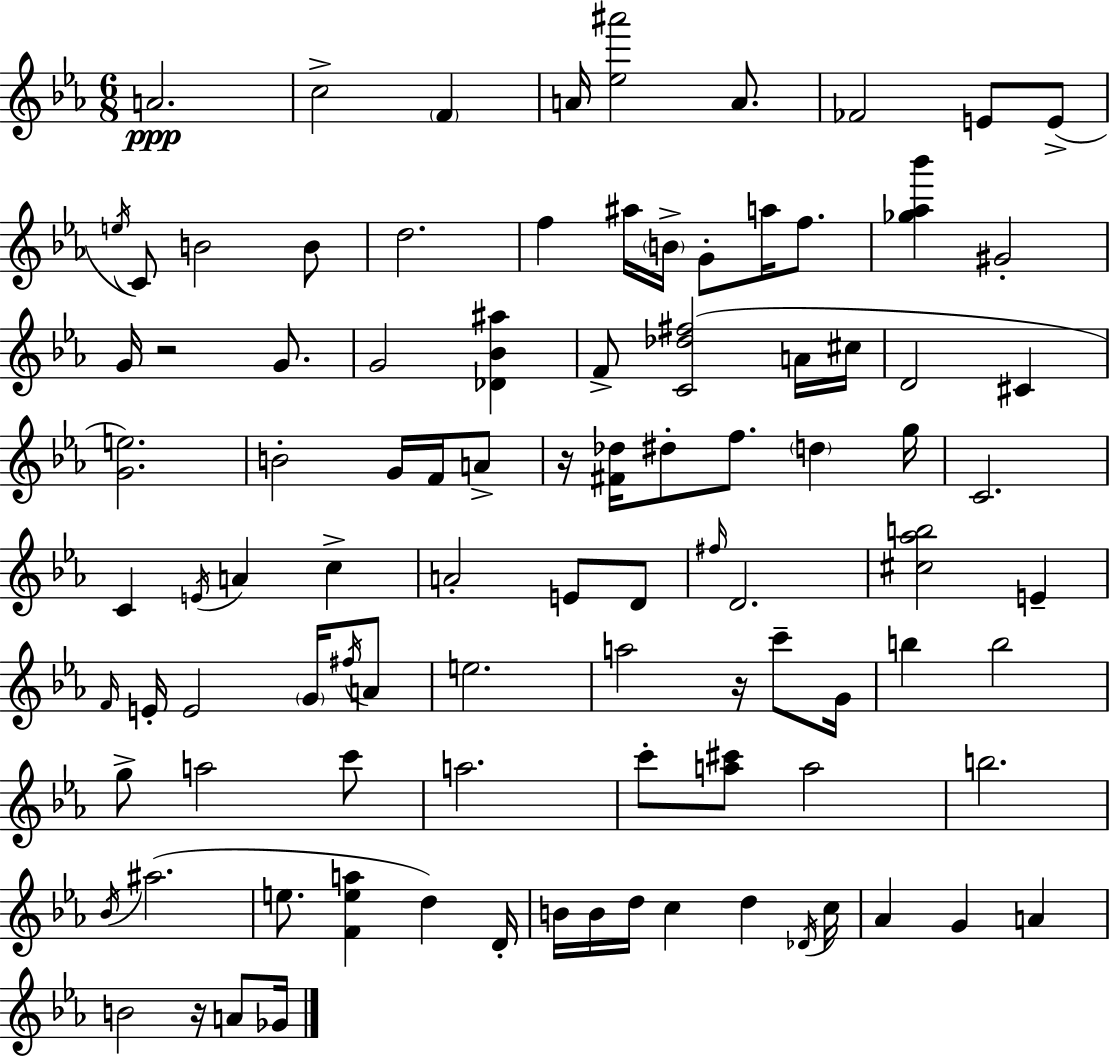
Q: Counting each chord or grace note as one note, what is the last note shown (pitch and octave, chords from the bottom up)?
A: Gb4